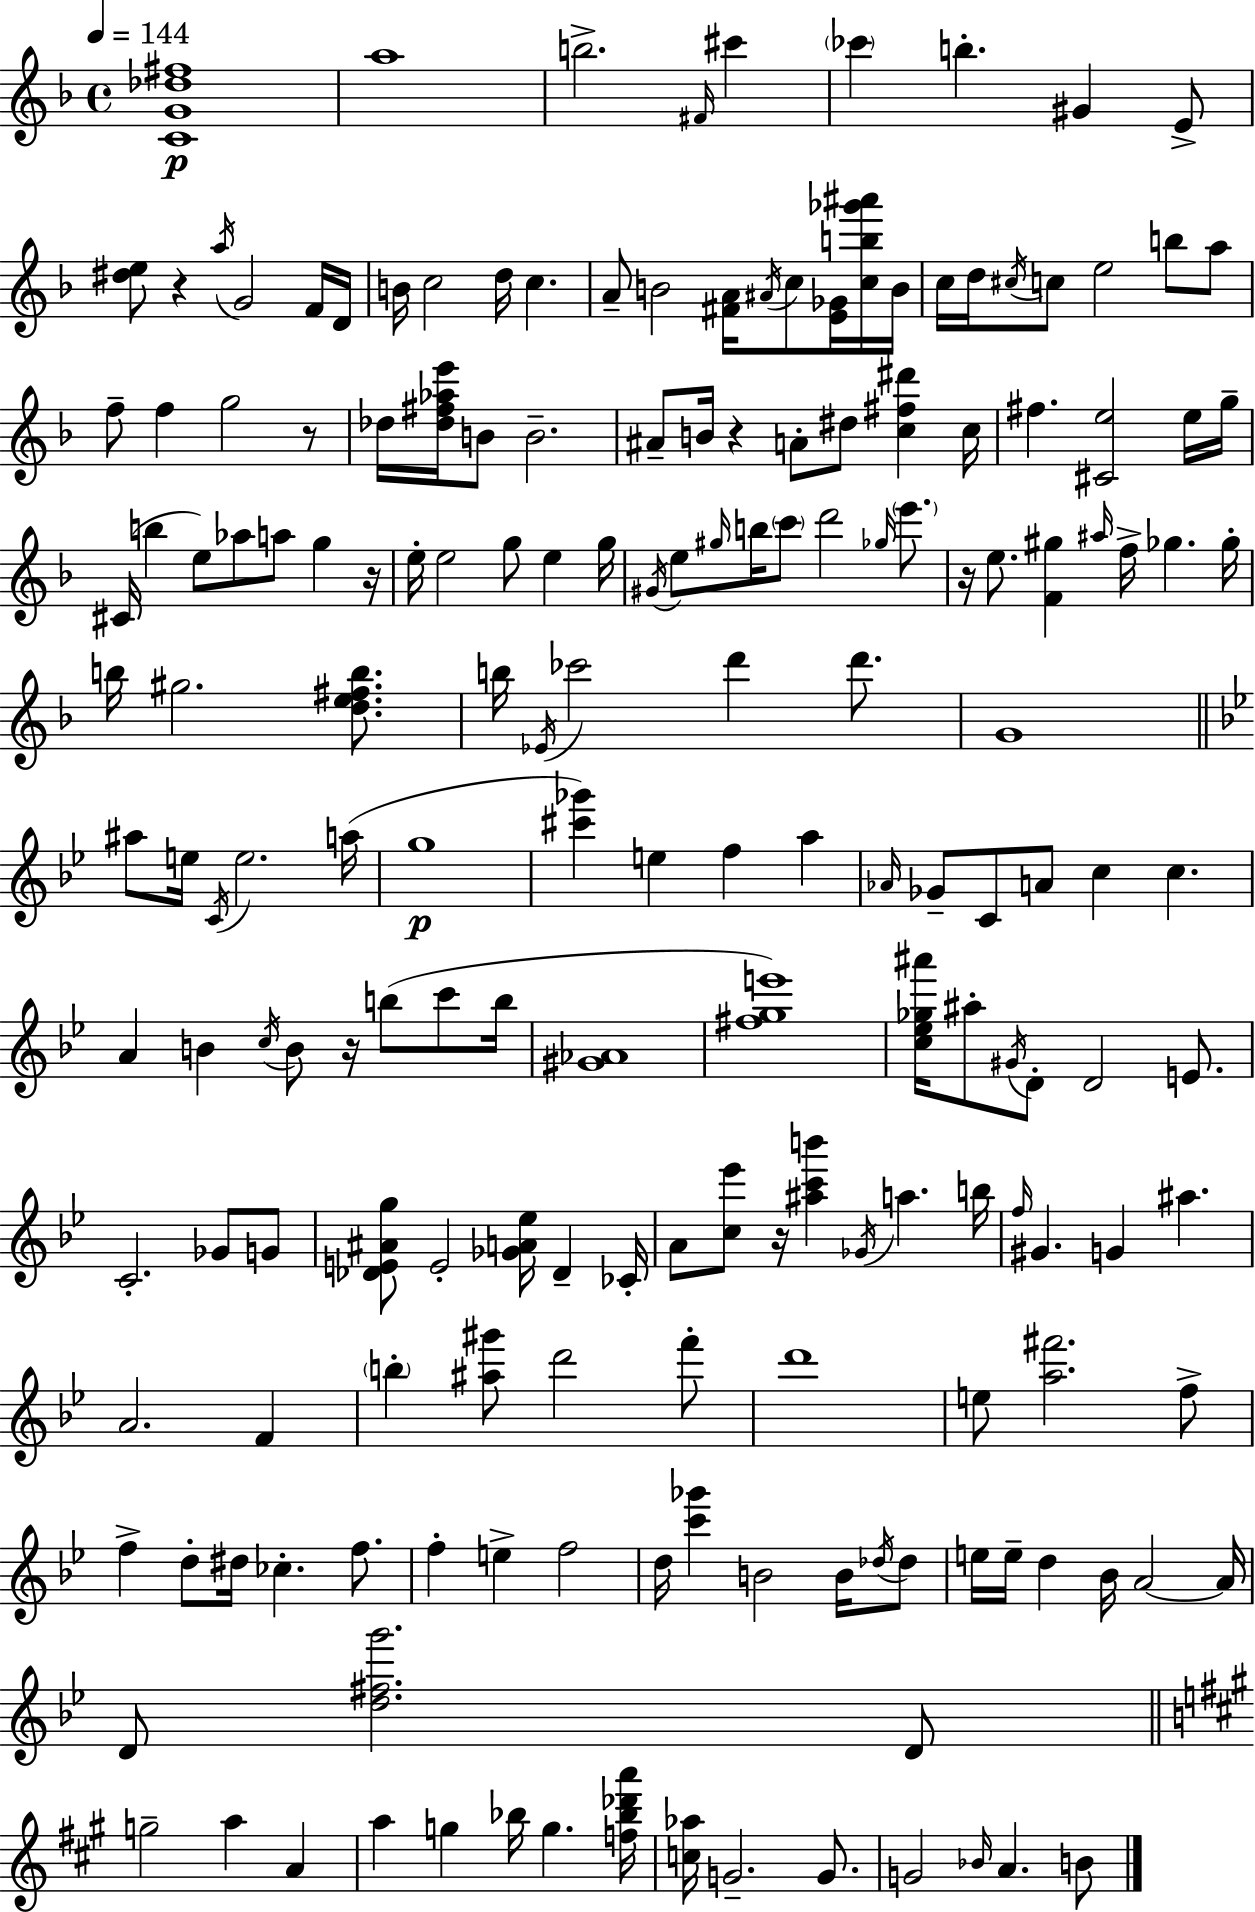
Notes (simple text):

[C4,G4,Db5,F#5]/w A5/w B5/h. {F#4/s} C#6/q Cb6/q B5/q. G#4/q E4/e [D#5,E5]/e R/q {A5/s} G4/h F4/s D4/s B4/s C5/h D5/s C5/q. A4/e B4/h [F#4,A4]/s {A#4/s} C5/e [E4,Gb4]/s [C5,B5,Gb6,A#6]/s B4/s C5/s D5/s {C#5/s} C5/e E5/h B5/e A5/e F5/e F5/q G5/h R/e Db5/s [Db5,F#5,Ab5,E6]/s B4/e B4/h. A#4/e B4/s R/q A4/e D#5/e [C5,F#5,D#6]/q C5/s F#5/q. [C#4,E5]/h E5/s G5/s C#4/s B5/q E5/e Ab5/e A5/e G5/q R/s E5/s E5/h G5/e E5/q G5/s {G#4/s} E5/e {G#5/s} B5/s C6/e D6/h {Gb5/s} E6/e. R/s E5/e. [F4,G#5]/q {A#5/s} F5/s Gb5/q. Gb5/s B5/s G#5/h. [D5,E5,F#5,B5]/e. B5/s {Eb4/s} Cb6/h D6/q D6/e. G4/w A#5/e E5/s {C4/s} E5/h. A5/s G5/w [C#6,Gb6]/q E5/q F5/q A5/q {Ab4/s} Gb4/e C4/e A4/e C5/q C5/q. A4/q B4/q {C5/s} B4/e R/s B5/e C6/e B5/s [G#4,Ab4]/w [F#5,G5,E6]/w [C5,Eb5,Gb5,A#6]/s A#5/e {G#4/s} D4/e D4/h E4/e. C4/h. Gb4/e G4/e [Db4,E4,A#4,G5]/e E4/h [Gb4,A4,Eb5]/s Db4/q Cb4/s A4/e [C5,Eb6]/e R/s [A#5,C6,B6]/q {Gb4/s} A5/q. B5/s {F5/s} G#4/q. G4/q A#5/q. A4/h. F4/q B5/q [A#5,G#6]/e D6/h F6/e D6/w E5/e [A5,F#6]/h. F5/e F5/q D5/e D#5/s Cb5/q. F5/e. F5/q E5/q F5/h D5/s [C6,Gb6]/q B4/h B4/s {Db5/s} Db5/e E5/s E5/s D5/q Bb4/s A4/h A4/s D4/e [D5,F#5,G6]/h. D4/e G5/h A5/q A4/q A5/q G5/q Bb5/s G5/q. [F5,Bb5,Db6,A6]/s [C5,Ab5]/s G4/h. G4/e. G4/h {Bb4/s} A4/q. B4/e